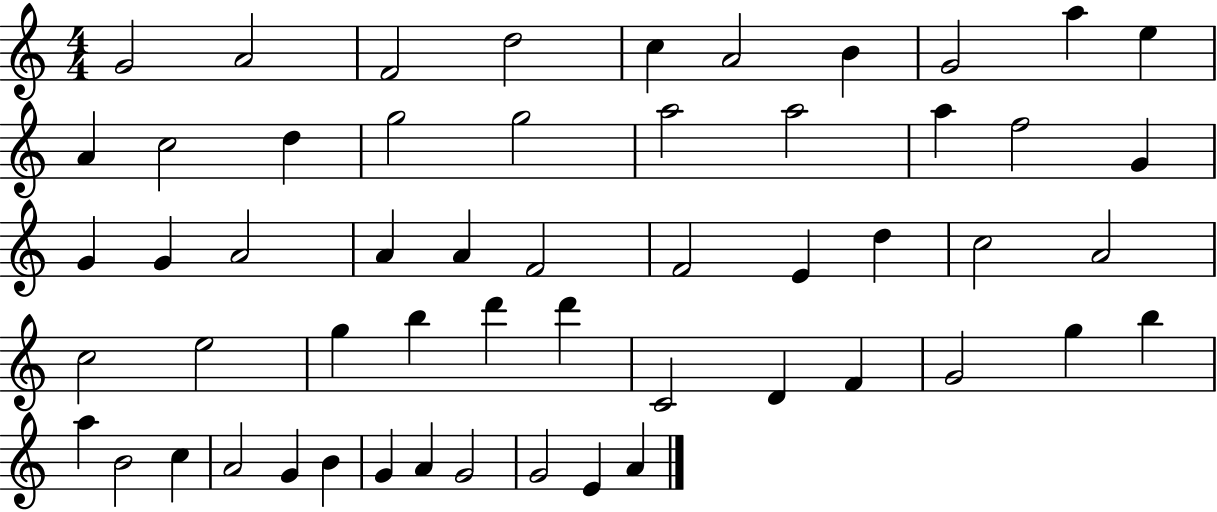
X:1
T:
M:4/4
L:1/8
K:C
G4 A4 | F4 d4 | c2 A4 B2 | G4 a2 e2 |
A2 c4 d2 | g4 g4 | a4 a4 | a2 f4 G2 |
G2 G2 A4 | A2 A2 F4 | F4 E2 d2 | c4 A4 |
c4 e4 | g2 b2 d'2 d'2 | C4 D2 F2 | G4 g2 b2 |
a2 B4 c2 | A4 G2 B2 | G2 A2 G4 | G4 E2 A2 |]